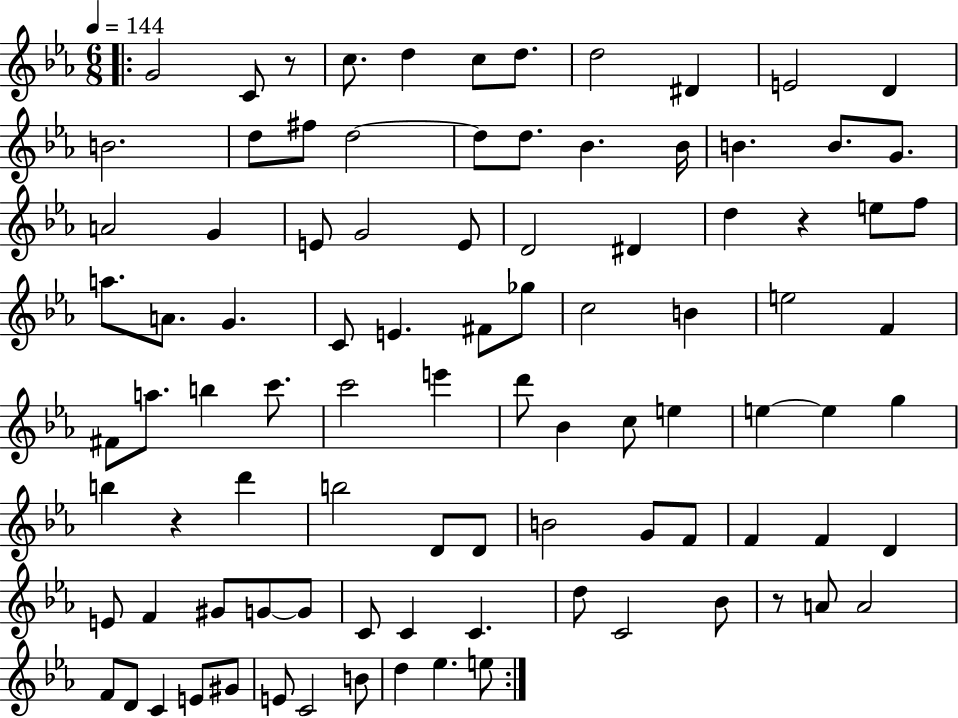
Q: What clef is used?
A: treble